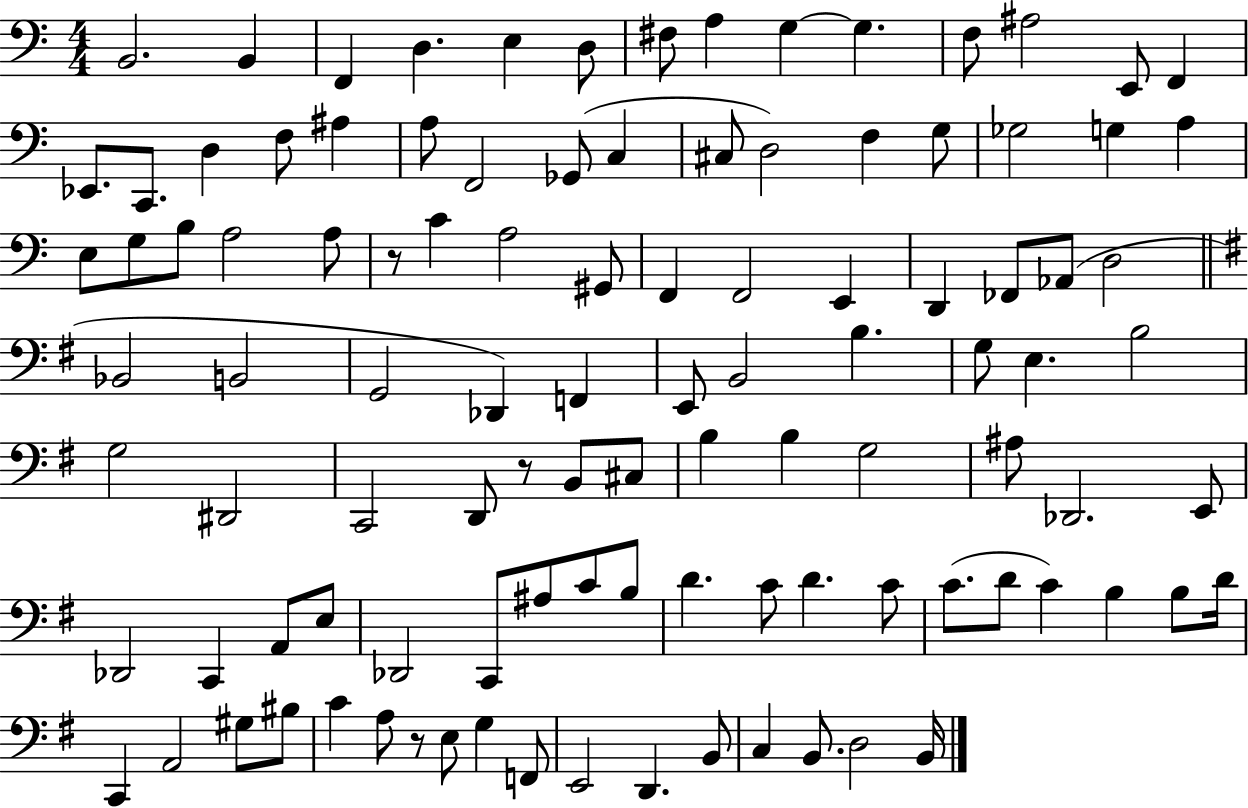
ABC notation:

X:1
T:
M:4/4
L:1/8
K:C clef=bass
B,,6 B,,2 | F,,2 D,3 E,2 D, | ^F, A,2 G,2- G,3 | F, ^A,4 E,, F,,2 |
_E,,3/2 C,,3/2 D,2 F, ^A,2 | A, F,,4 (_G,, C,2 | ^C, D,4) F,2 G, | _G,4 =G,2 A,2 |
E, G, B, A,4 A, | z C2 A,4 ^G,, | F,,2 F,,4 E,,2 | D,,2 _F,, (_A,, D,4 ||
K:Em clef=bass
_B,,4 =B,,4 | G,,4 _D,,2) =F,,2 | E,, B,,4 B,3 | G, E,3 B,4 |
G,4 ^D,,4 | C,,4 D,, z B,, ^C, | B,2 B,2 G,4 | ^A, _D,,6 E,, |
_D,,4 C,,2 A,, E, | _D,,4 C,, ^A, C B, | D3 C D3 C | (C3/2 D C2) B,2 B, D/2 |
C,,2 A,,4 ^G, ^B, | C2 A, z E, G,2 =F,, | E,,4 D,,3 B,, | C,2 B,,3/2 D,4 B,,/2 |]